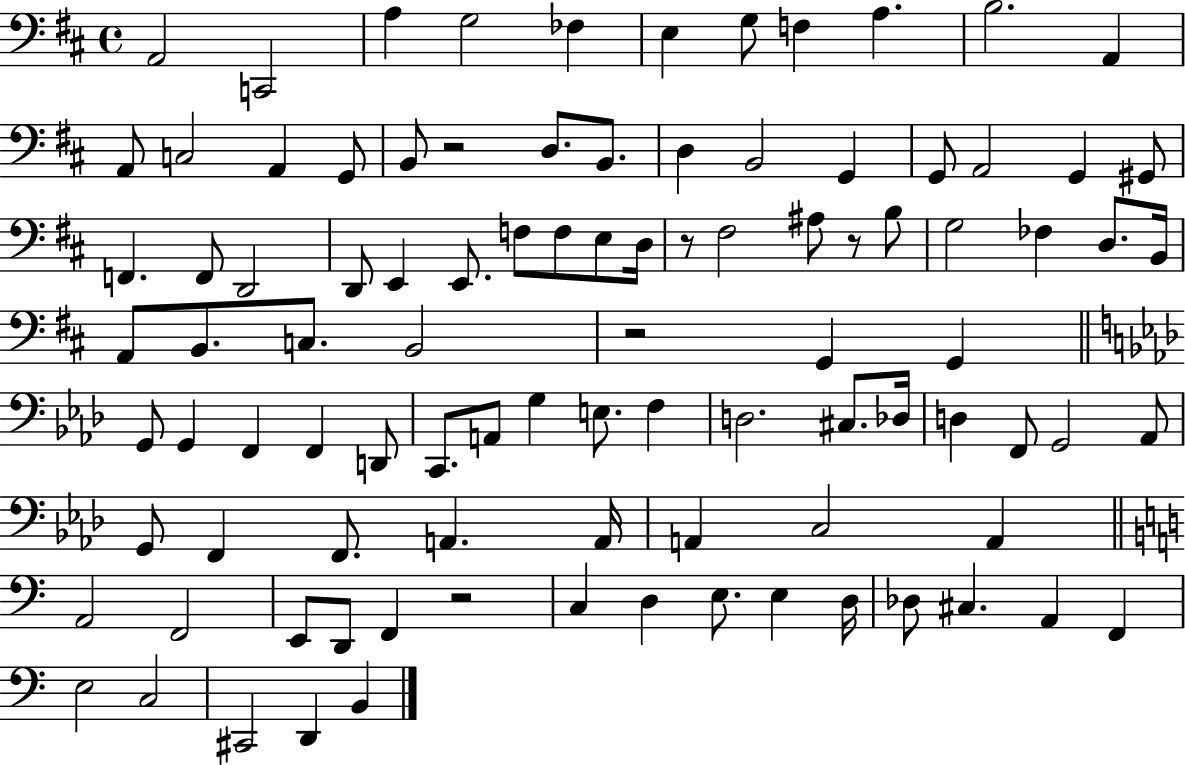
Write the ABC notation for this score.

X:1
T:
M:C
L:1/8
K:D clef=bass
A,,4 =C,,4 | A,2 G,4 _F,2 | E,2 G, =F,2 A,3 | B,6 A,,2 |
A,, =C,4 A,,2 G,, | B,, z4 D,3/2 B,,3/2 | D,2 B,,4 G,,2 | G,, A,,4 G,,2 ^G,, |
=F,,3 =F,, D,,4 | D,, E,,2 E,,3/2 =F, =F, E, D,/2 | z F,4 ^A, z B, | G,4 _F,2 D,3/2 B,,/2 |
A,, B,,3/2 =C,3/2 B,,4 | z4 G,,2 G,,2 ||
K:Ab clef=bass
G,, G,,2 F,,2 F,,2 =D,, | C,,3/2 =A,, G,2 =E,3/2 F,2 | =D,6 ^C,3/2 _D,/2 | =D,2 F,, G,,4 A,, |
G,, F,,2 F,,3/2 =A,,3 =A,,/2 | =A,,2 C,4 =A,,2 ||
K:C clef=bass
A,,4 F,,4 | E,, D,, F,,2 z4 | C,2 D,2 E,3/2 E,2 D,/2 | _D, ^C,3 A,,2 F,,2 |
E,4 C,4 | ^C,,4 D,,2 B,,2 |]